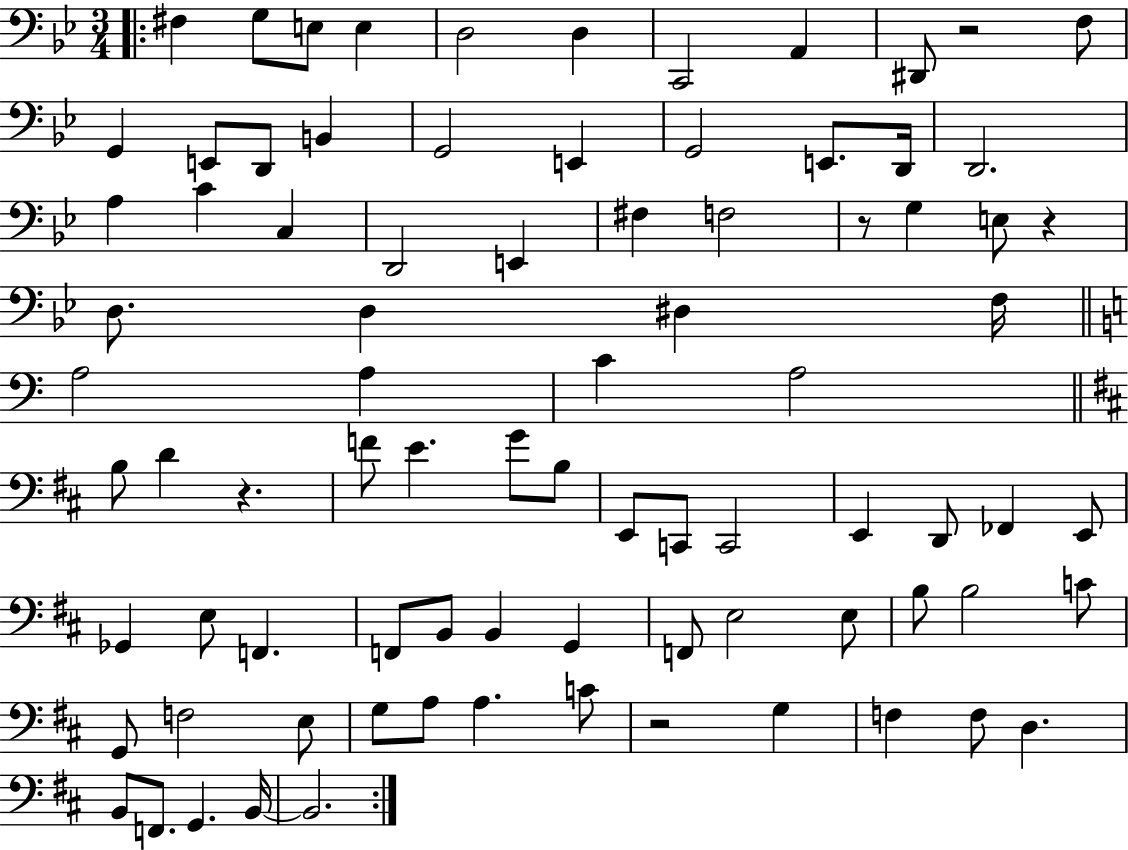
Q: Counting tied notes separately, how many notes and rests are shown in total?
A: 84